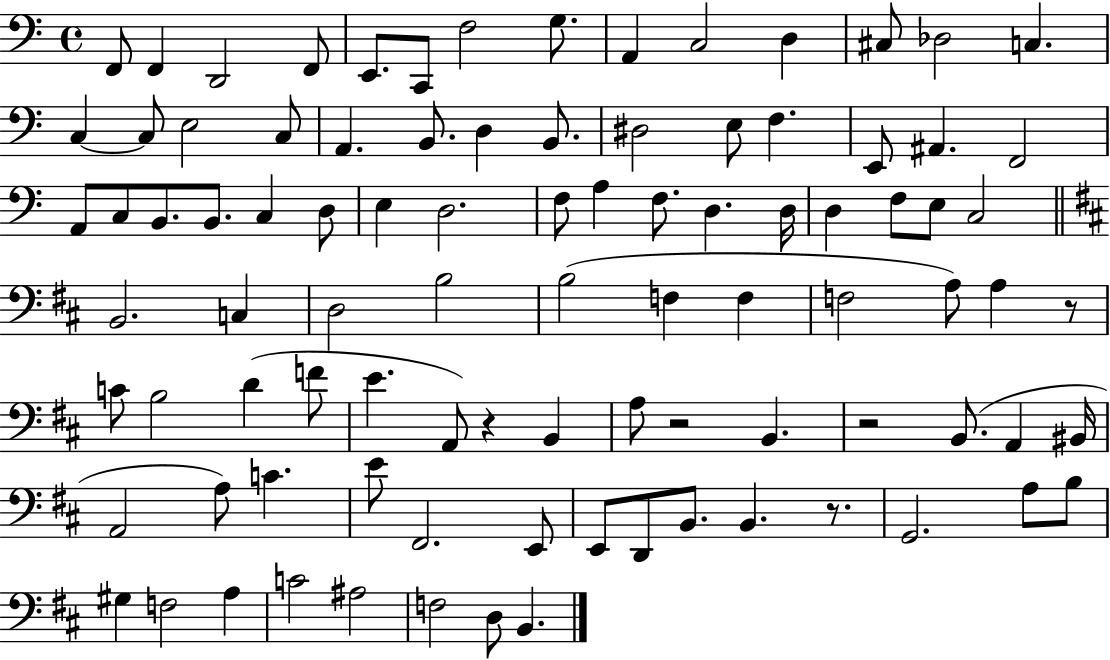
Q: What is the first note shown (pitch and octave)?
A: F2